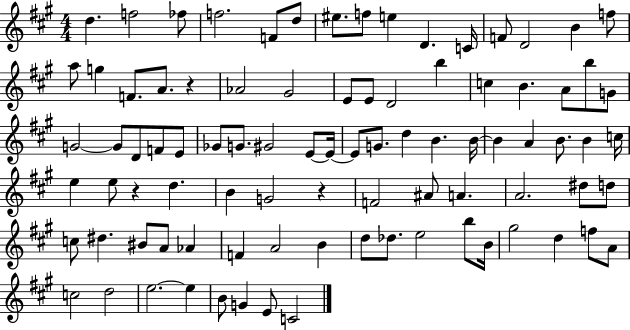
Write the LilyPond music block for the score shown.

{
  \clef treble
  \numericTimeSignature
  \time 4/4
  \key a \major
  d''4. f''2 fes''8 | f''2. f'8 d''8 | eis''8. f''8 e''4 d'4. c'16 | f'8 d'2 b'4 f''8 | \break a''8 g''4 f'8. a'8. r4 | aes'2 gis'2 | e'8 e'8 d'2 b''4 | c''4 b'4. a'8 b''8 g'8 | \break g'2~ g'8 d'8 f'8 e'8 | ges'8 g'8. gis'2 e'8~ e'16~ | e'8 g'8. d''4 b'4. b'16~ | b'4 a'4 b'8. b'4 c''16 | \break e''4 e''8 r4 d''4. | b'4 g'2 r4 | f'2 ais'8 a'4. | a'2. dis''8 d''8 | \break c''8 dis''4. bis'8 a'8 aes'4 | f'4 a'2 b'4 | d''8 des''8. e''2 b''8 b'16 | gis''2 d''4 f''8 a'8 | \break c''2 d''2 | e''2.~ e''4 | b'8 g'4 e'8 c'2 | \bar "|."
}